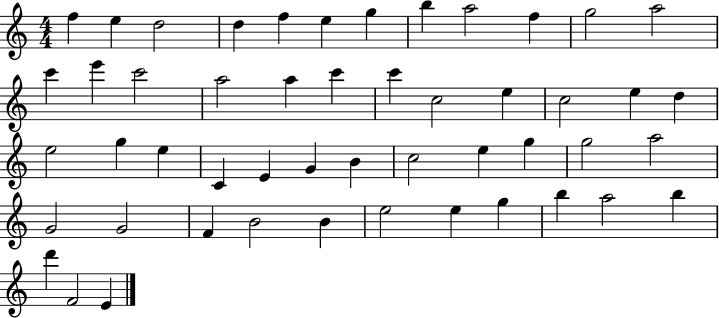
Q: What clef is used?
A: treble